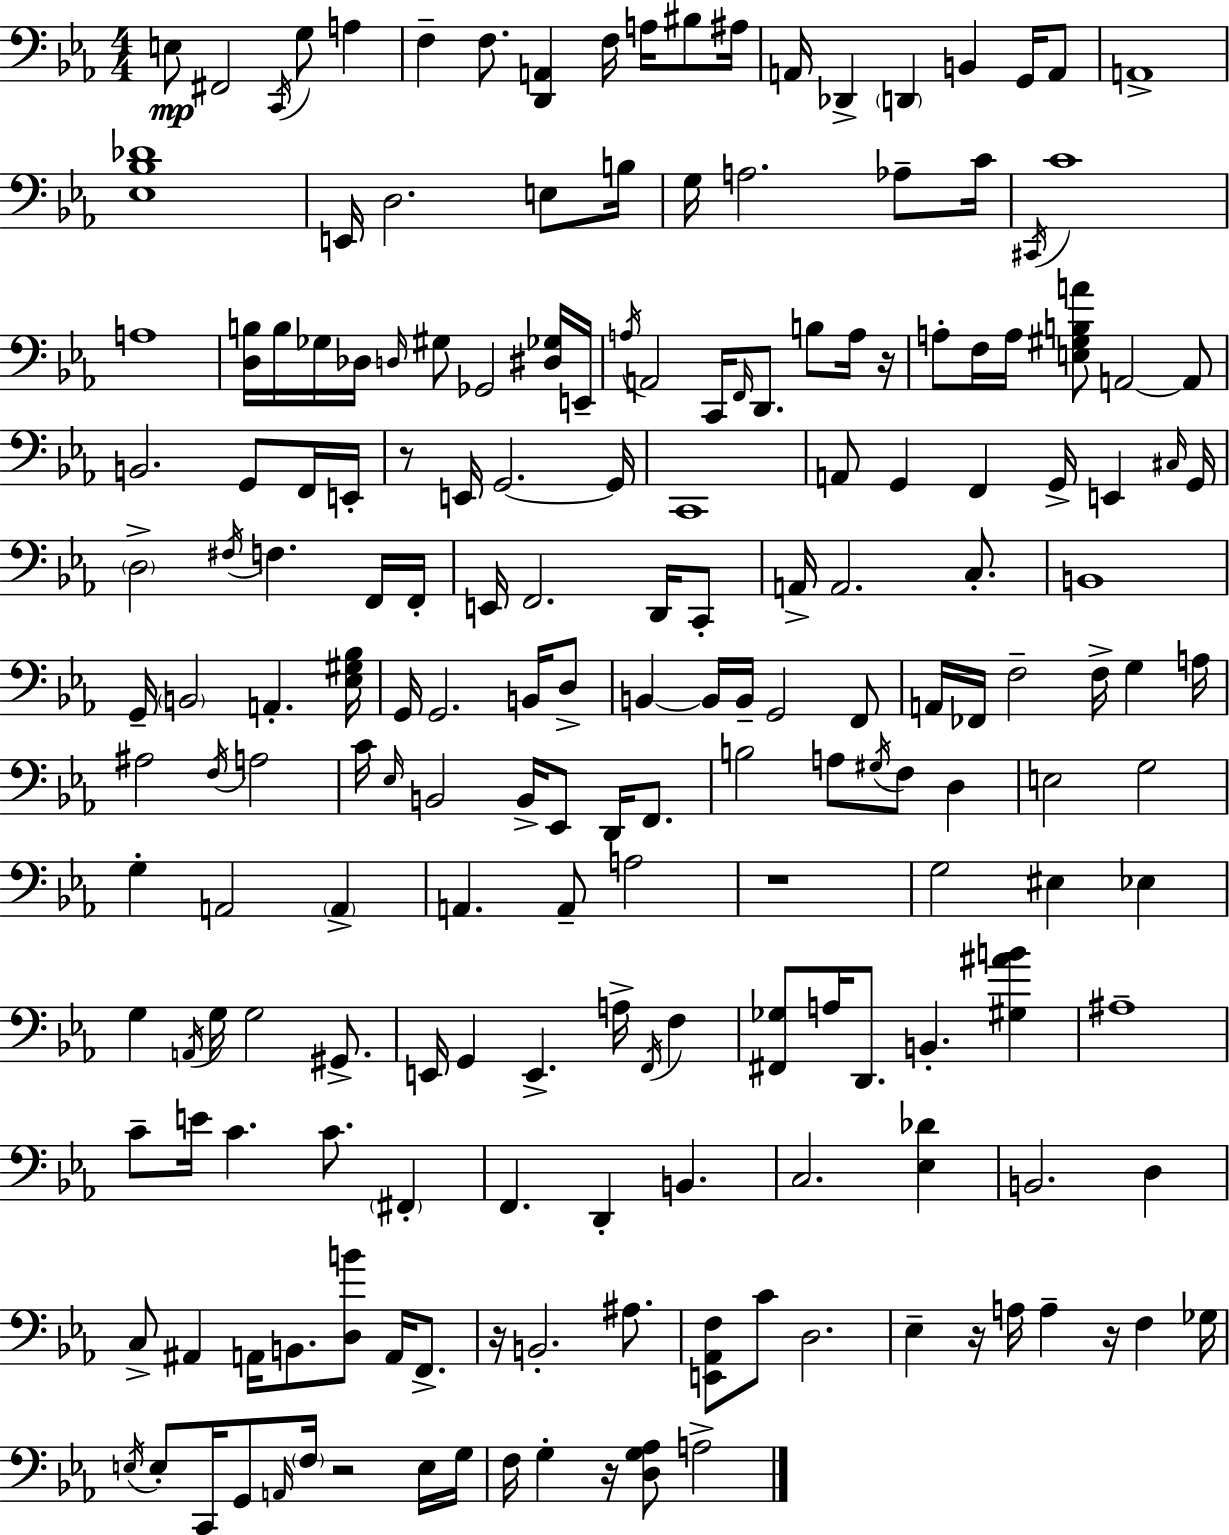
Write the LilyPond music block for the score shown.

{
  \clef bass
  \numericTimeSignature
  \time 4/4
  \key c \minor
  e8\mp fis,2 \acciaccatura { c,16 } g8 a4 | f4-- f8. <d, a,>4 f16 a16 bis8 ais16 | a,16 des,4-> \parenthesize d,4 b,4 g,16 a,8 | a,1-> | \break <ees bes des'>1 | e,16 d2. e8 b16 | g16 a2. aes8-- c'16 | \acciaccatura { cis,16 } c'1 | \break a1 | <d b>16 b16 ges16 des16 \grace { d16 } gis8 ges,2 <dis ges>16 e,16-- | \acciaccatura { a16 } a,2 c,16 \grace { f,16 } d,8. b8 a16 r16 | a8-. f16 a16 <e gis b a'>8 a,2~ a,8 | \break b,2. g,8 f,16 e,16-. | r8 e,16 g,2.~ g,16 | c,1 | a,8 g,4 f,4 g,16-> e,4 \grace { cis16 } g,16 | \break \parenthesize d2-> \acciaccatura { fis16 } f4. f,16 f,16-. | e,16 f,2. d,16 c,8-. | a,16-> a,2. c8.-. | b,1 | \break g,16-- \parenthesize b,2 a,4.-. <ees gis bes>16 | g,16 g,2. b,16 d8-> | b,4~ b,16 b,16-- g,2 f,8 | a,16 fes,16 f2-- f16-> g4 a16 | \break ais2 \acciaccatura { f16 } a2 | c'16 \grace { ees16 } b,2 b,16-> ees,8 d,16 f,8. | b2 a8 \acciaccatura { gis16 } f8 d4 | e2 g2 | \break g4-. a,2 \parenthesize a,4-> | a,4. a,8-- a2 | r1 | g2 eis4 ees4 | \break g4 \acciaccatura { a,16 } g16 g2 gis,8.-> | e,16 g,4 e,4.-> a16-> \acciaccatura { f,16 } f4 | <fis, ges>8 a16 d,8. b,4.-. <gis ais' b'>4 | ais1-- | \break c'8-- e'16 c'4. c'8. \parenthesize fis,4-. | f,4. d,4-. b,4. | c2. <ees des'>4 | b,2. d4 | \break c8-> ais,4 a,16 b,8. <d b'>8 a,16 f,8.-> | r16 b,2.-. ais8. | <e, aes, f>8 c'8 d2. | ees4-- r16 a16 a4-- r16 f4 ges16 | \break \acciaccatura { e16 } e8-. c,16 g,8 \grace { a,16 } \parenthesize f16 r2 e16 g16 | f16 g4-. r16 <d g aes>8 a2-> | \bar "|."
}